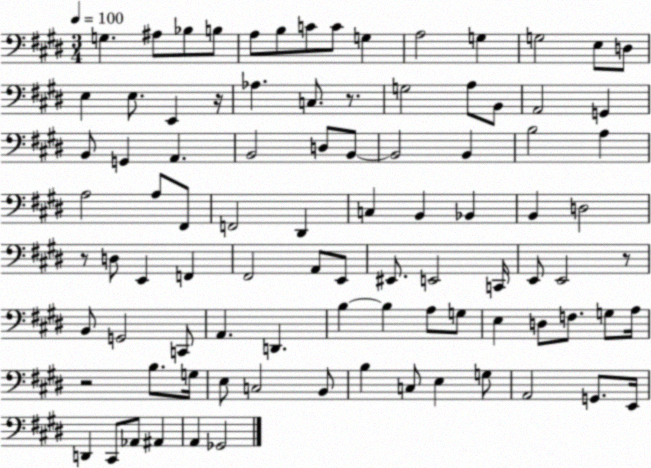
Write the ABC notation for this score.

X:1
T:
M:3/4
L:1/8
Q:1/4=100
K:E clef=bass
=G,3 ^A, _B, =B, | A, B, =C =C =G,2 | A,4 =G,2 | =G,4 E, =D, |
E,2 E,3/2 E,,2 z/2 | _A,3 =C,3/2 z3/2 | =G,4 A, B,, | A,,4 =G,,2 |
B,, =G,,2 A,,3 | B,,4 =D, B,,- | B,,4 B,,2 | B,4 A,2 |
A,4 A, F,, | =F,,4 D,,2 | =C,2 B,,2 _B,,2 | B,,2 =D,4 |
z =D, E,,2 =F,,2 | F,,4 A,, E,, | ^E,,3/2 =E,,4 =C,,/2 | E,, E,,4 z |
B,, =G,,4 =C,, | A,,3 =D,,3 | B,2- B,2 A, =G, | E,2 =D, =F,3/2 =G, A,/2 |
z4 B,3/2 =G,/2 | E, =C,4 B,, | B,2 =C, E,2 =G, | A,,4 =G,,3/2 E,,/2 |
=D,,2 C,, _A,, ^A,,2 | A,,2 _G,,4 |]